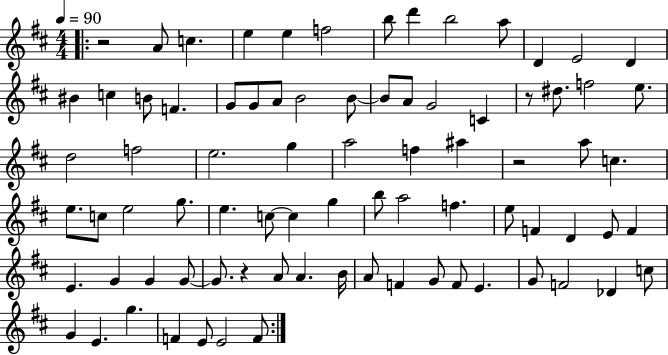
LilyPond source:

{
  \clef treble
  \numericTimeSignature
  \time 4/4
  \key d \major
  \tempo 4 = 90
  \repeat volta 2 { \bar ".|:" r2 a'8 c''4. | e''4 e''4 f''2 | b''8 d'''4 b''2 a''8 | d'4 e'2 d'4 | \break bis'4 c''4 b'8 f'4. | g'8 g'8 a'8 b'2 b'8~ | b'8 a'8 g'2 c'4 | r8 dis''8. f''2 e''8. | \break d''2 f''2 | e''2. g''4 | a''2 f''4 ais''4 | r2 a''8 c''4. | \break e''8. c''8 e''2 g''8. | e''4. c''8~ c''4 g''4 | b''8 a''2 f''4. | e''8 f'4 d'4 e'8 f'4 | \break e'4. g'4 g'4 g'8~ | g'8. r4 a'8 a'4. b'16 | a'8 f'4 g'8 f'8 e'4. | g'8 f'2 des'4 c''8 | \break g'4 e'4. g''4. | f'4 e'8 e'2 f'8 | }
}